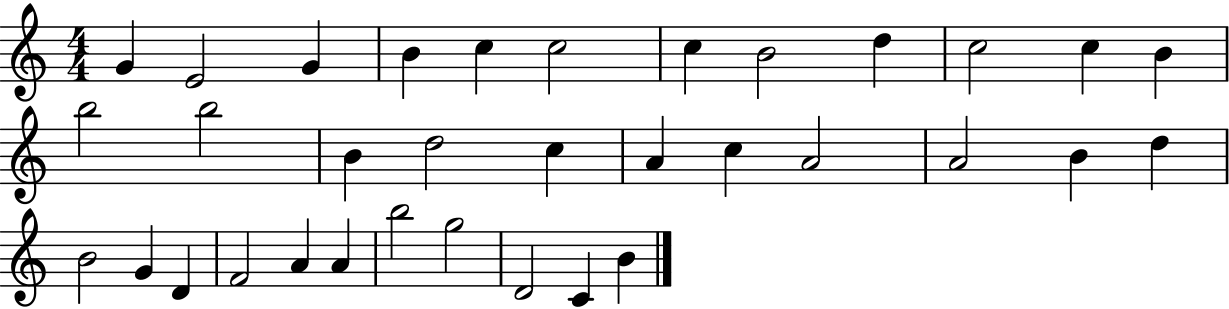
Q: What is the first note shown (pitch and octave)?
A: G4